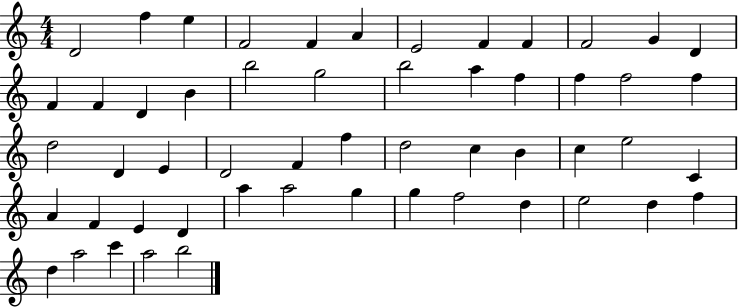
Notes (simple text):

D4/h F5/q E5/q F4/h F4/q A4/q E4/h F4/q F4/q F4/h G4/q D4/q F4/q F4/q D4/q B4/q B5/h G5/h B5/h A5/q F5/q F5/q F5/h F5/q D5/h D4/q E4/q D4/h F4/q F5/q D5/h C5/q B4/q C5/q E5/h C4/q A4/q F4/q E4/q D4/q A5/q A5/h G5/q G5/q F5/h D5/q E5/h D5/q F5/q D5/q A5/h C6/q A5/h B5/h